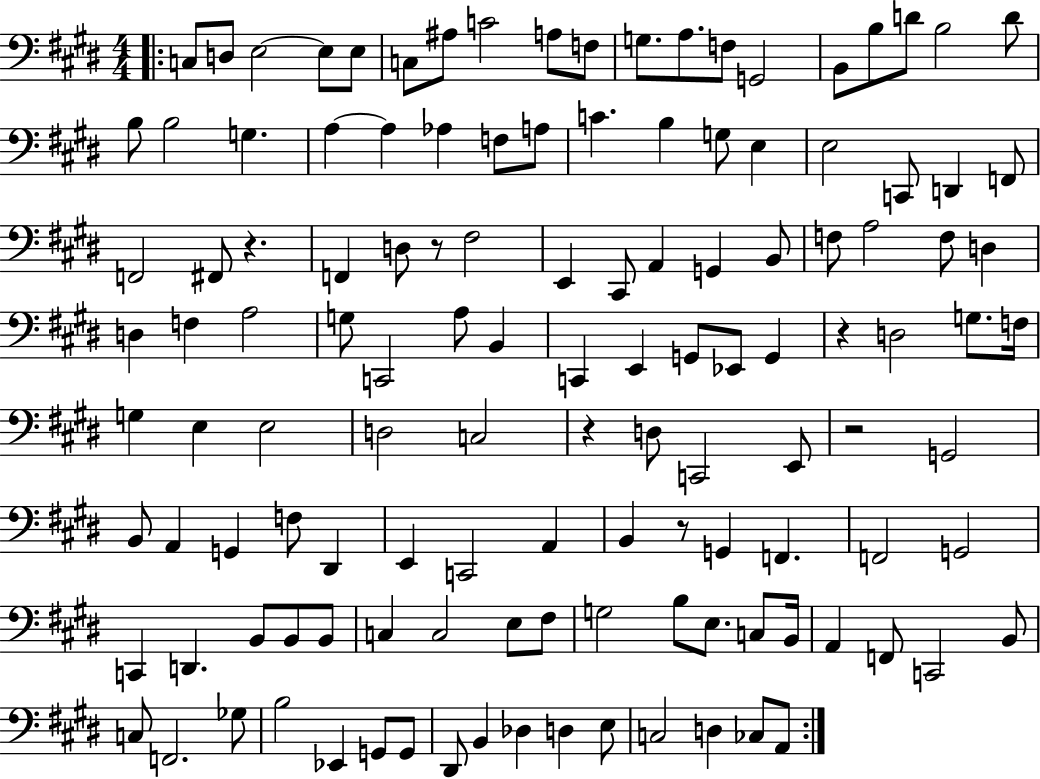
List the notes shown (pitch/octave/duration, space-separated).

C3/e D3/e E3/h E3/e E3/e C3/e A#3/e C4/h A3/e F3/e G3/e. A3/e. F3/e G2/h B2/e B3/e D4/e B3/h D4/e B3/e B3/h G3/q. A3/q A3/q Ab3/q F3/e A3/e C4/q. B3/q G3/e E3/q E3/h C2/e D2/q F2/e F2/h F#2/e R/q. F2/q D3/e R/e F#3/h E2/q C#2/e A2/q G2/q B2/e F3/e A3/h F3/e D3/q D3/q F3/q A3/h G3/e C2/h A3/e B2/q C2/q E2/q G2/e Eb2/e G2/q R/q D3/h G3/e. F3/s G3/q E3/q E3/h D3/h C3/h R/q D3/e C2/h E2/e R/h G2/h B2/e A2/q G2/q F3/e D#2/q E2/q C2/h A2/q B2/q R/e G2/q F2/q. F2/h G2/h C2/q D2/q. B2/e B2/e B2/e C3/q C3/h E3/e F#3/e G3/h B3/e E3/e. C3/e B2/s A2/q F2/e C2/h B2/e C3/e F2/h. Gb3/e B3/h Eb2/q G2/e G2/e D#2/e B2/q Db3/q D3/q E3/e C3/h D3/q Cb3/e A2/e